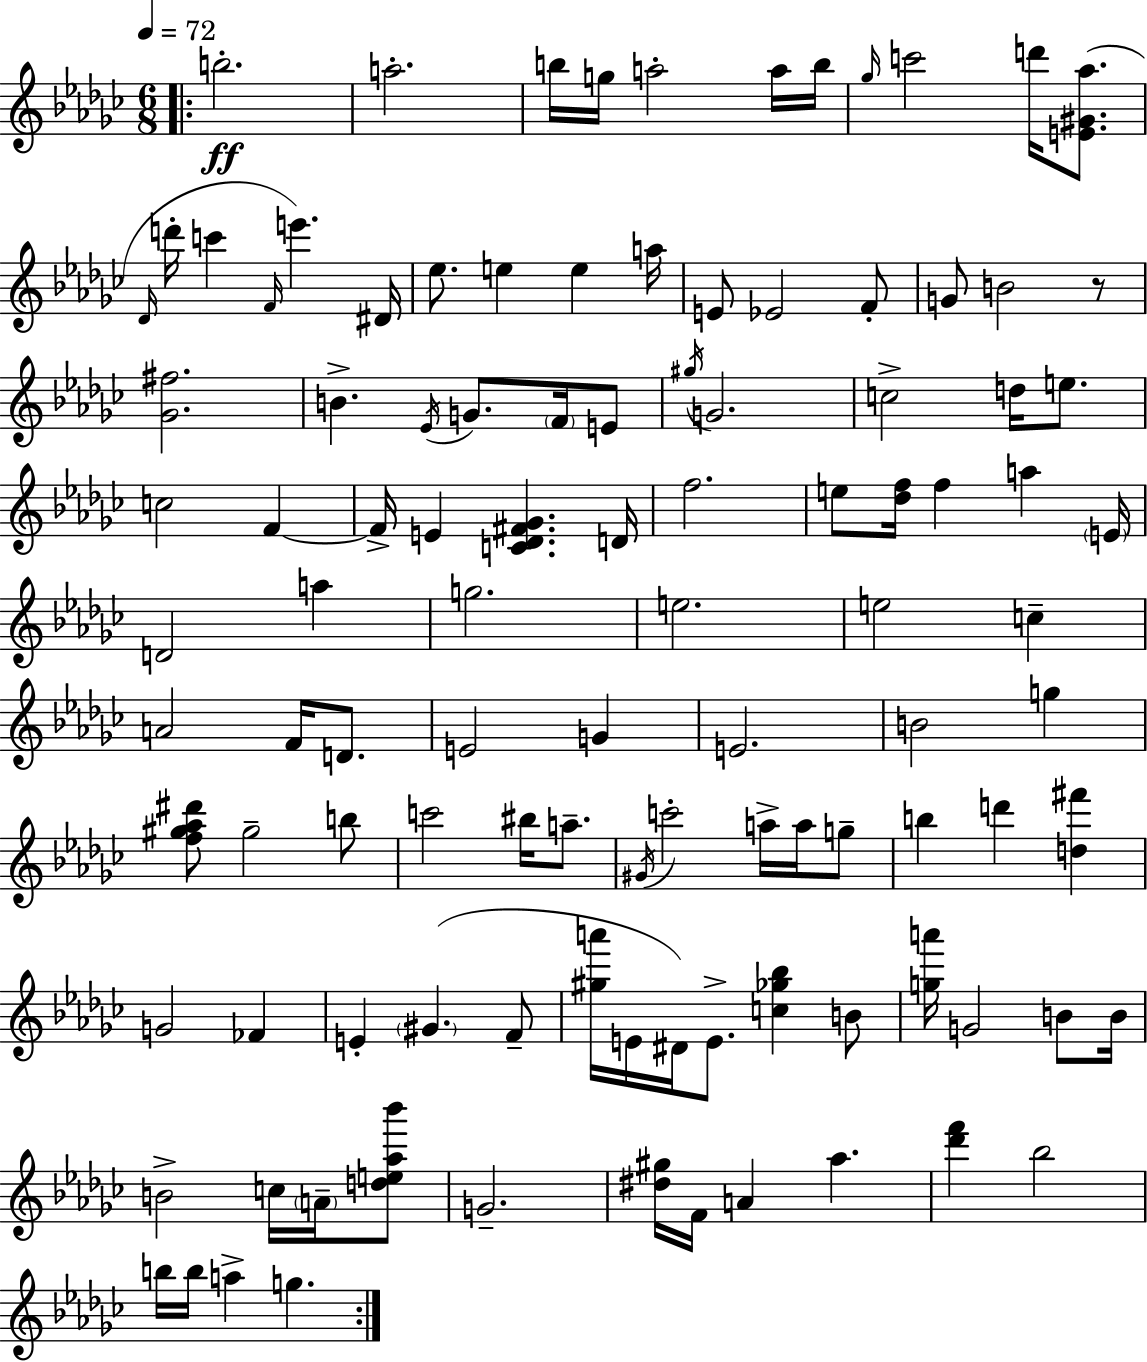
B5/h. A5/h. B5/s G5/s A5/h A5/s B5/s {Gb5/s} C6/h D6/s [E4,G#4,Ab5]/e. {Db4/s} D6/s C6/q {F4/s} E6/q. D#4/s Eb5/e. E5/q E5/q A5/s E4/e Eb4/h F4/e G4/e B4/h R/e [Gb4,F#5]/h. B4/q. {Eb4/s} G4/e. F4/s E4/e {G#5/s} G4/h. C5/h D5/s E5/e. C5/h F4/q F4/s E4/q [C4,Db4,F#4,Gb4]/q. D4/s F5/h. E5/e [Db5,F5]/s F5/q A5/q E4/s D4/h A5/q G5/h. E5/h. E5/h C5/q A4/h F4/s D4/e. E4/h G4/q E4/h. B4/h G5/q [F5,G#5,Ab5,D#6]/e G#5/h B5/e C6/h B#5/s A5/e. {G#4/s} C6/h A5/s A5/s G5/e B5/q D6/q [D5,F#6]/q G4/h Fb4/q E4/q G#4/q. F4/e [G#5,A6]/s E4/s D#4/s E4/e. [C5,Gb5,Bb5]/q B4/e [G5,A6]/s G4/h B4/e B4/s B4/h C5/s A4/s [D5,E5,Ab5,Bb6]/e G4/h. [D#5,G#5]/s F4/s A4/q Ab5/q. [Db6,F6]/q Bb5/h B5/s B5/s A5/q G5/q.